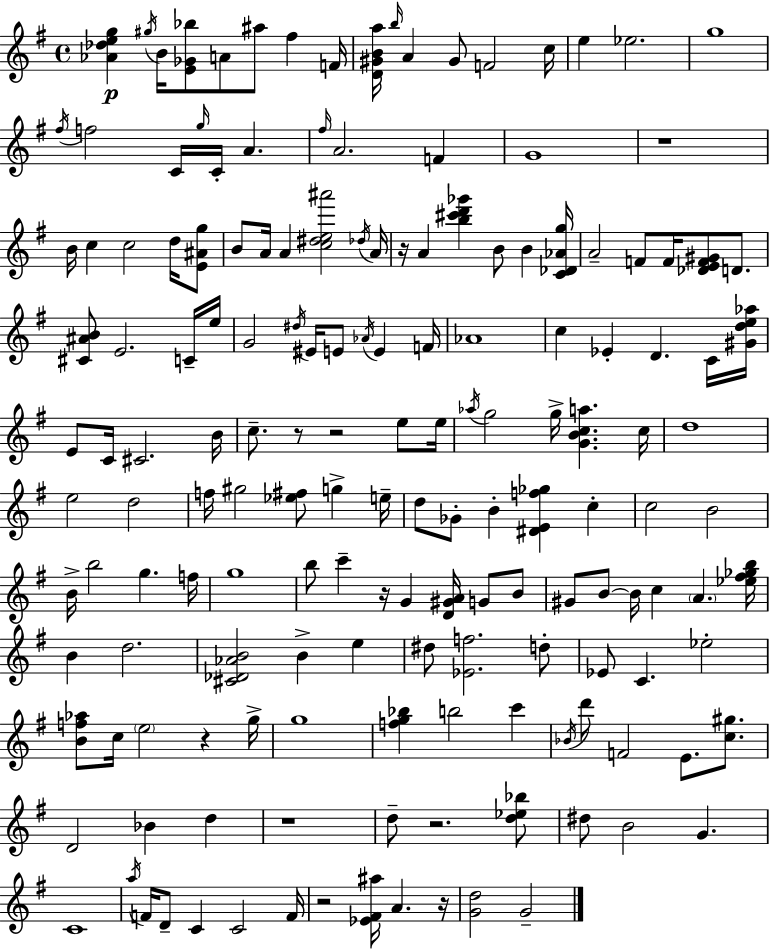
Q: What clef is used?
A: treble